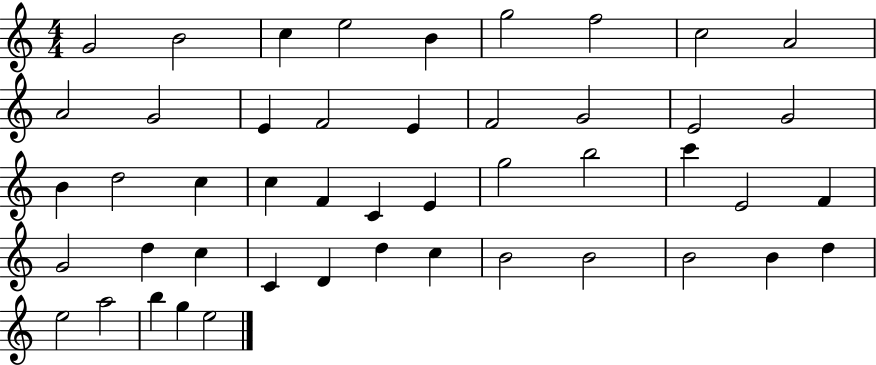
X:1
T:
M:4/4
L:1/8
K:C
G4 B4 | c2 e4 B2 | g4 f4 | c4 A4 |
A4 G4 | E2 F4 E2 | F4 G4 | E4 G4 |
B2 d4 c2 | c2 F2 C2 E2 | g4 b4 | c'2 E4 F2 |
G4 d2 c2 | C2 D2 d2 c2 | B4 B4 | B4 B2 d2 |
e4 a4 | b2 g2 e4 |]